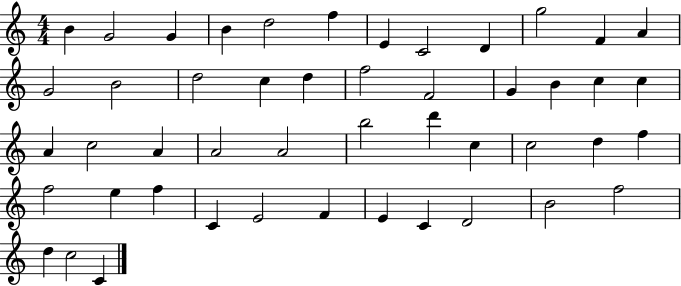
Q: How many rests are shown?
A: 0